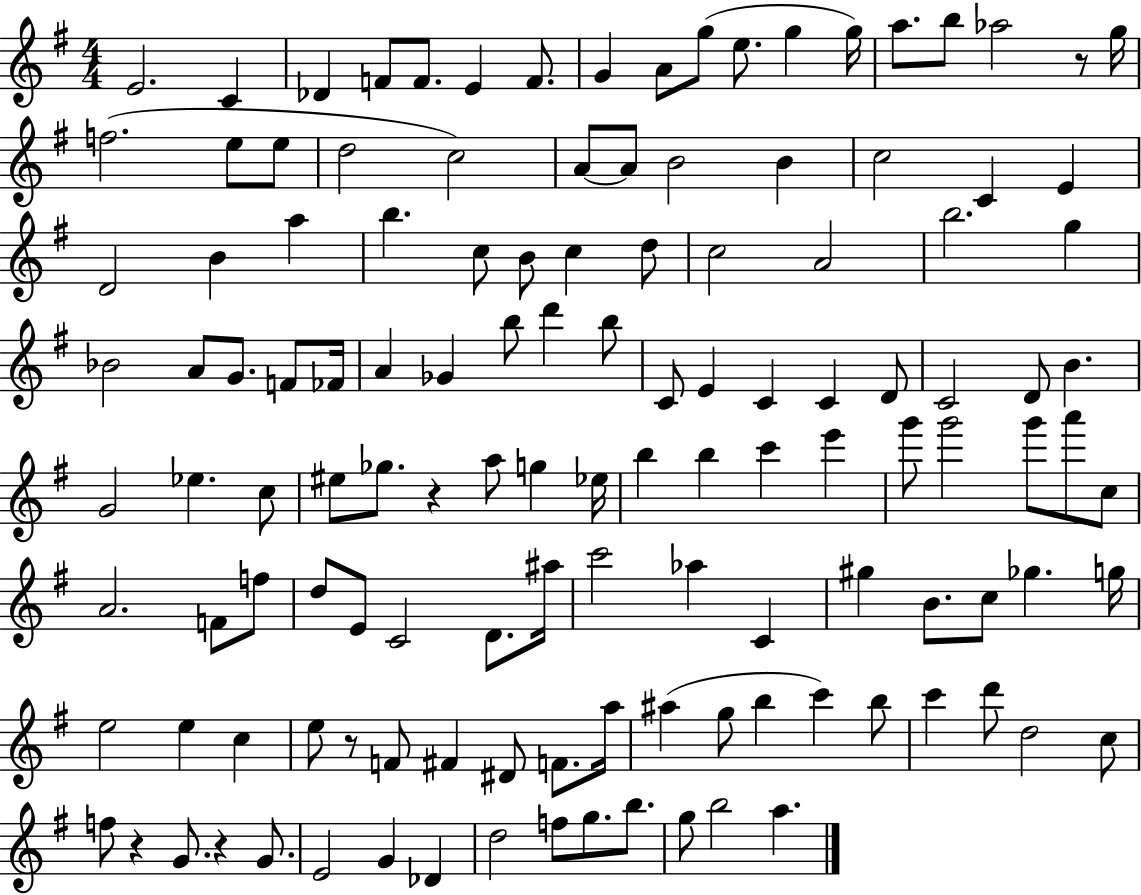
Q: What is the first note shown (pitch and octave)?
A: E4